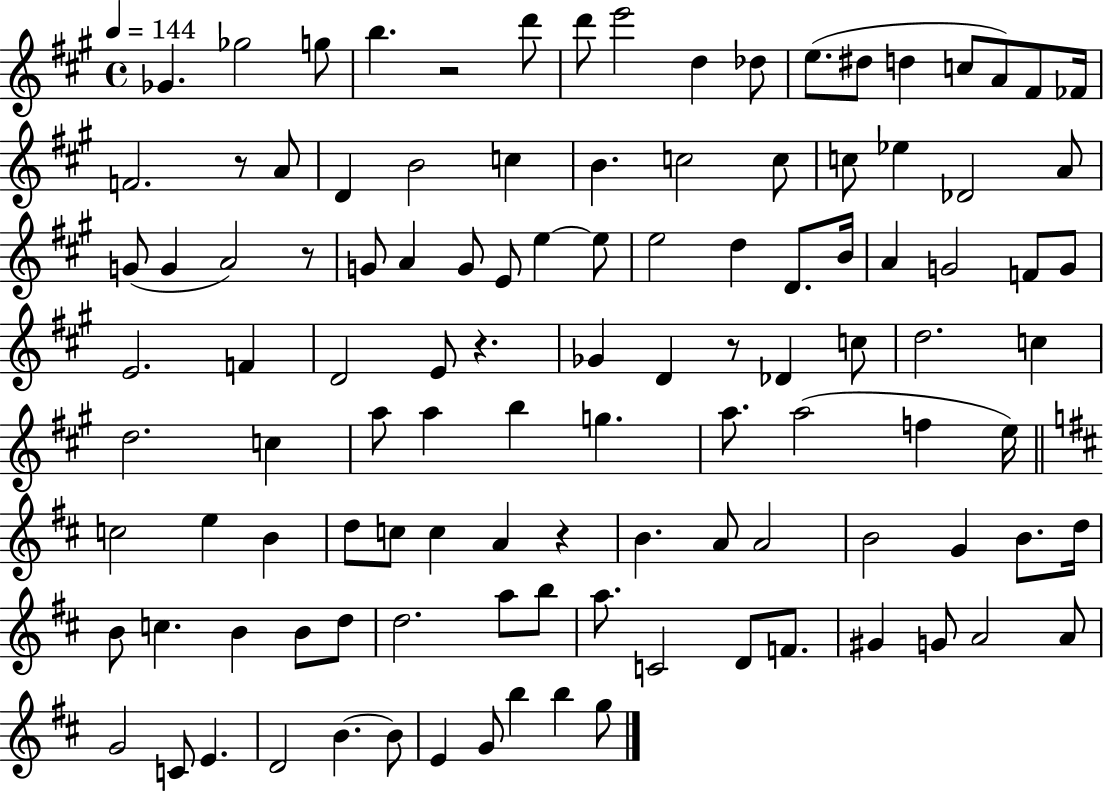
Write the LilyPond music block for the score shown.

{
  \clef treble
  \time 4/4
  \defaultTimeSignature
  \key a \major
  \tempo 4 = 144
  ges'4. ges''2 g''8 | b''4. r2 d'''8 | d'''8 e'''2 d''4 des''8 | e''8.( dis''8 d''4 c''8 a'8) fis'8 fes'16 | \break f'2. r8 a'8 | d'4 b'2 c''4 | b'4. c''2 c''8 | c''8 ees''4 des'2 a'8 | \break g'8( g'4 a'2) r8 | g'8 a'4 g'8 e'8 e''4~ e''8 | e''2 d''4 d'8. b'16 | a'4 g'2 f'8 g'8 | \break e'2. f'4 | d'2 e'8 r4. | ges'4 d'4 r8 des'4 c''8 | d''2. c''4 | \break d''2. c''4 | a''8 a''4 b''4 g''4. | a''8. a''2( f''4 e''16) | \bar "||" \break \key d \major c''2 e''4 b'4 | d''8 c''8 c''4 a'4 r4 | b'4. a'8 a'2 | b'2 g'4 b'8. d''16 | \break b'8 c''4. b'4 b'8 d''8 | d''2. a''8 b''8 | a''8. c'2 d'8 f'8. | gis'4 g'8 a'2 a'8 | \break g'2 c'8 e'4. | d'2 b'4.~ b'8 | e'4 g'8 b''4 b''4 g''8 | \bar "|."
}